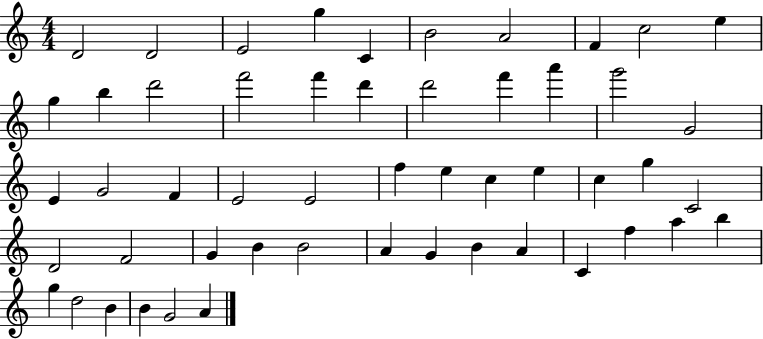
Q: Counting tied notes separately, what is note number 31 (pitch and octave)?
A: C5